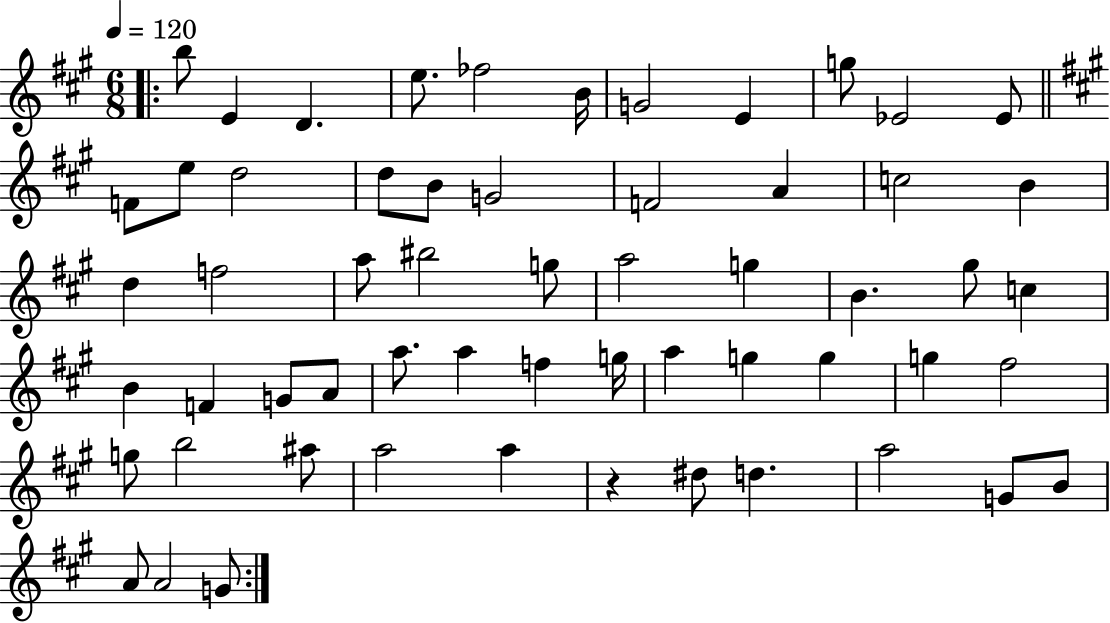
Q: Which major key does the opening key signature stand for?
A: A major